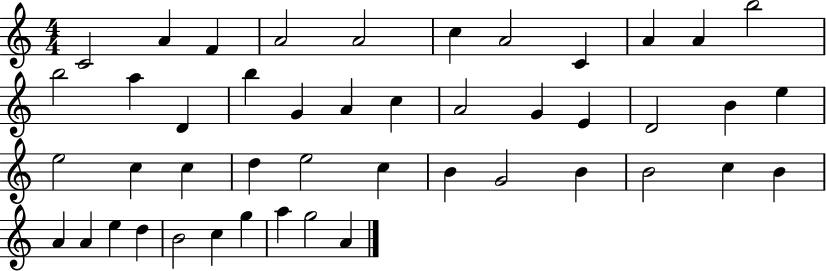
X:1
T:
M:4/4
L:1/8
K:C
C4 A2 F2 | A4 A4 | c2 A4 C2 | A2 A2 b4 |
b4 a2 D2 | b2 G2 A2 c2 | A4 G2 E2 | D4 B2 e2 |
e4 c2 c2 | d2 e4 c2 | B2 G4 B2 | B4 c2 B2 |
A2 A2 e2 d2 | B4 c2 g2 | a2 g4 A2 |]